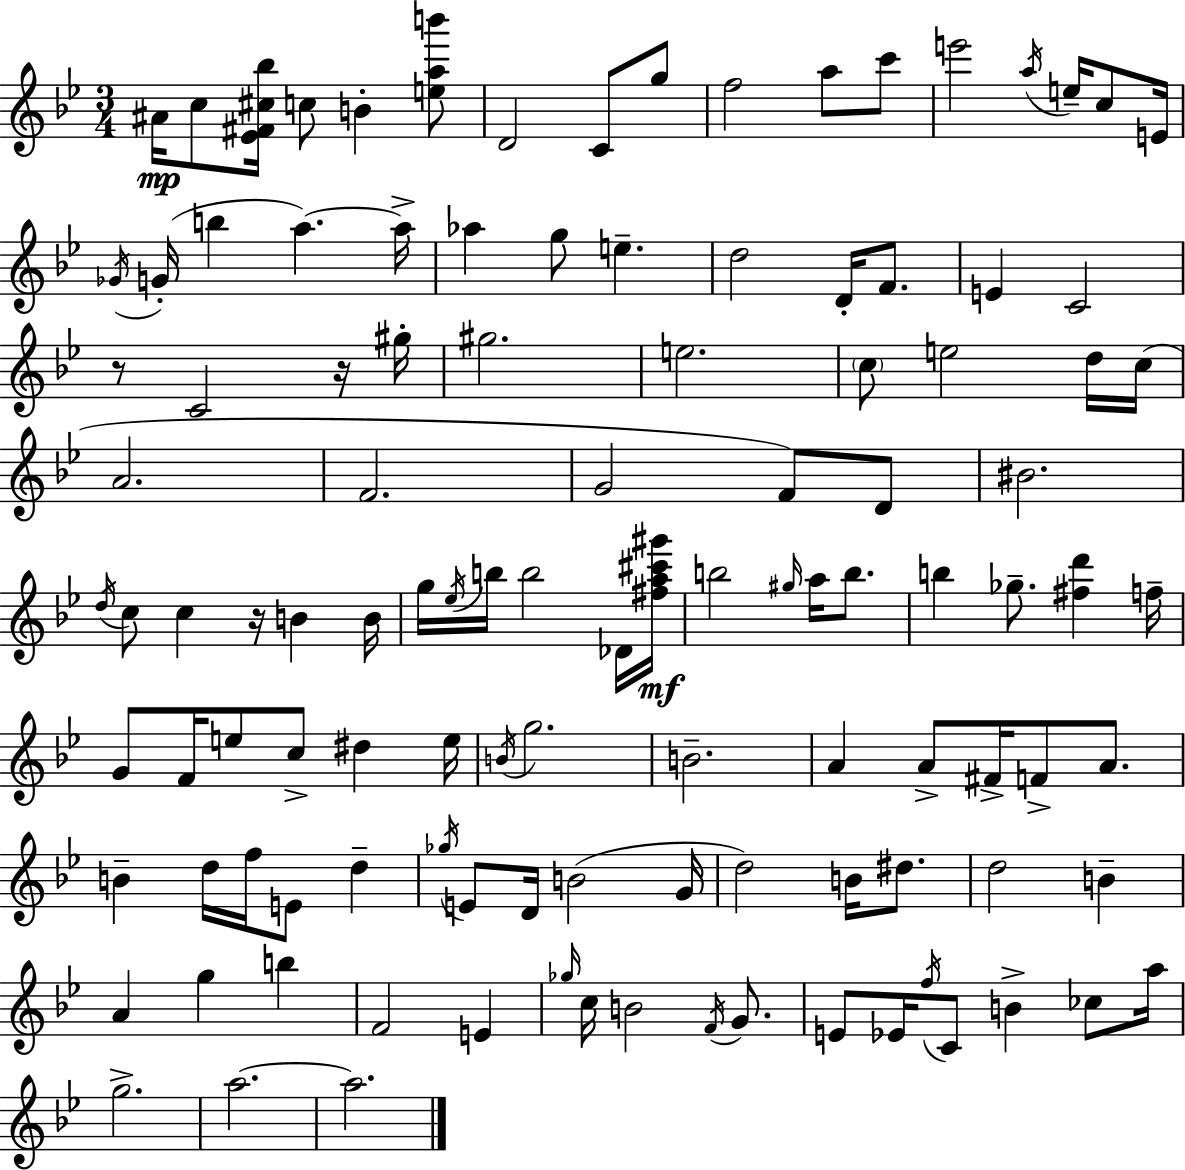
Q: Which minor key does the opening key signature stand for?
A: G minor